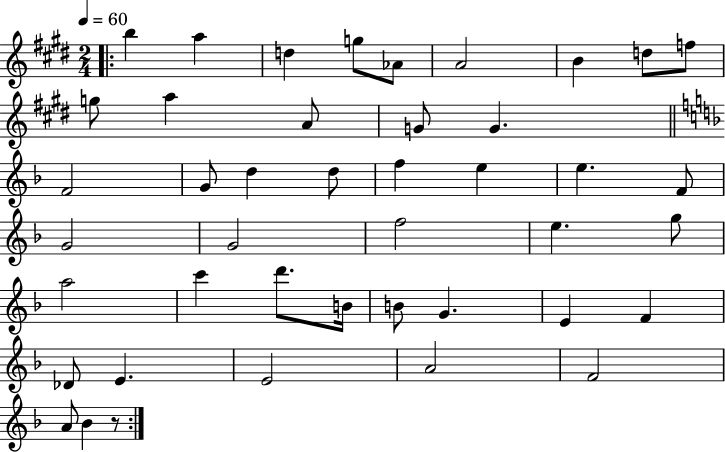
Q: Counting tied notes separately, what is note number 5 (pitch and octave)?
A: Ab4